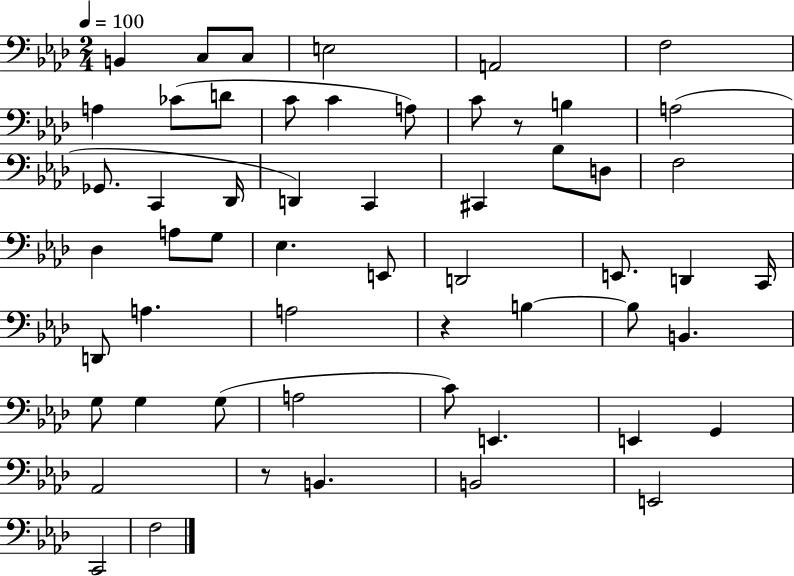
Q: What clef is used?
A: bass